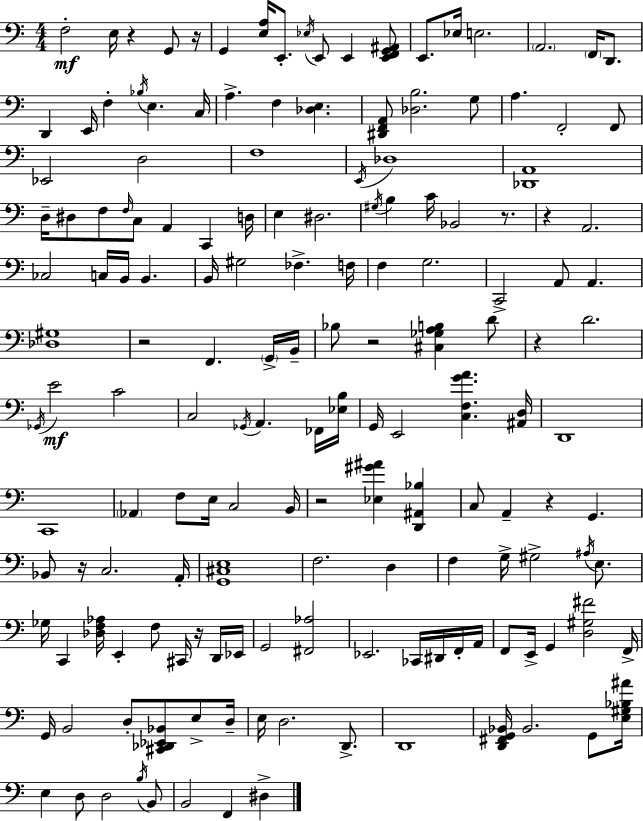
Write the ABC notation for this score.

X:1
T:
M:4/4
L:1/8
K:Am clef=bass
!mf!.F,4 E,/2 z2 G,, z/2 | G,,2 [E,A,]/2 .E,,3/2 {/_E,/2} =E,, =E,,2 [=E,,F,,G,,^A,,] | E,,3/2 _E,/2 =E,6 | A,,6 F,,/2 D,,3/2 |
D,,2 E,,/2 .F,2 {/_B,/2} E,3 C,/2 | !accent!A,3 F,2 [_D,E,]3 | [^D,,F,,A,,] [_D,B,]6 G, | A,3 .F,,4 F,, |
_E,,4 D,4 | F,8 | {/E,,/2} _D,8 | [_D,,A,,]8 |
!tenuto!D,/2 ^D, F, {F,/2} C, A,,2 C,,2 =D,/2 | E,2 ^D,6 | {/^G,/2} B,2 C/2 _B,,4 z3/2 | z2 A,,6 |
_C,4 =C,/2 B,,/2 B,,3 | B,,/2 ^G,4 !accent!_F,3 =F,/2 | F,2 G,6 | !accent!C,,4 A,, A,,3 |
[_D,^G,]8 | z4 F,,3 !accent!G,,/2 !tenuto!B,,/2 | _B, z4 [^C,_G,A,=B,]2 D | z2 D6 |
{/_G,,/2} !mf!E4 C4 | C,4 {/_G,,/2} A,,3 _F,,/2 [_E,B,]/2 | G,,/2 E,,4 [C,F,GA]3 [^A,,D,]/2 | D,,8 |
C,,8 | _A,,2 F, E,/2 C,4 B,,/2 | z4 [_E,^G^A]2 [D,,^A,,_B,]2 | C, !tenuto!A,,2 z2 G,,3 |
_B,, z/2 C,6 .A,,/2 | [G,,^C,E,]8 | F,6 D,2 | F,2 !accent!G,/2 !accent!^G,4 {/^A,/2} E,3/2 |
_G,/2 C,,2 [_D,F,_A,]/2 .E,,2 F, ^C,,/2 z/2 =D,,/2 _E,,/2 | G,,4 [^F,,_A,]4 | _E,,6 _C,,/2 ^D,,/2 .F,,/2 A,,/2 | F,, !accent!E,,/2 G,,2 [D,^G,^F]4 !accent!=F,,/2 |
G,,/2 B,,4 .D, [^C,,_D,,_E,,_B,,] !accent!=E, !tenuto!=D,/2 | E,/2 D,6 !accent!D,,3/2 | D,,8 | [D,,^F,,G,,_B,,]/2 _B,,6 G,, [E,^G,_B,^A]/2 |
E,2 D, D,4 {/B,/2} B,, | B,,4 F,,2 !accent!^D,2 |]